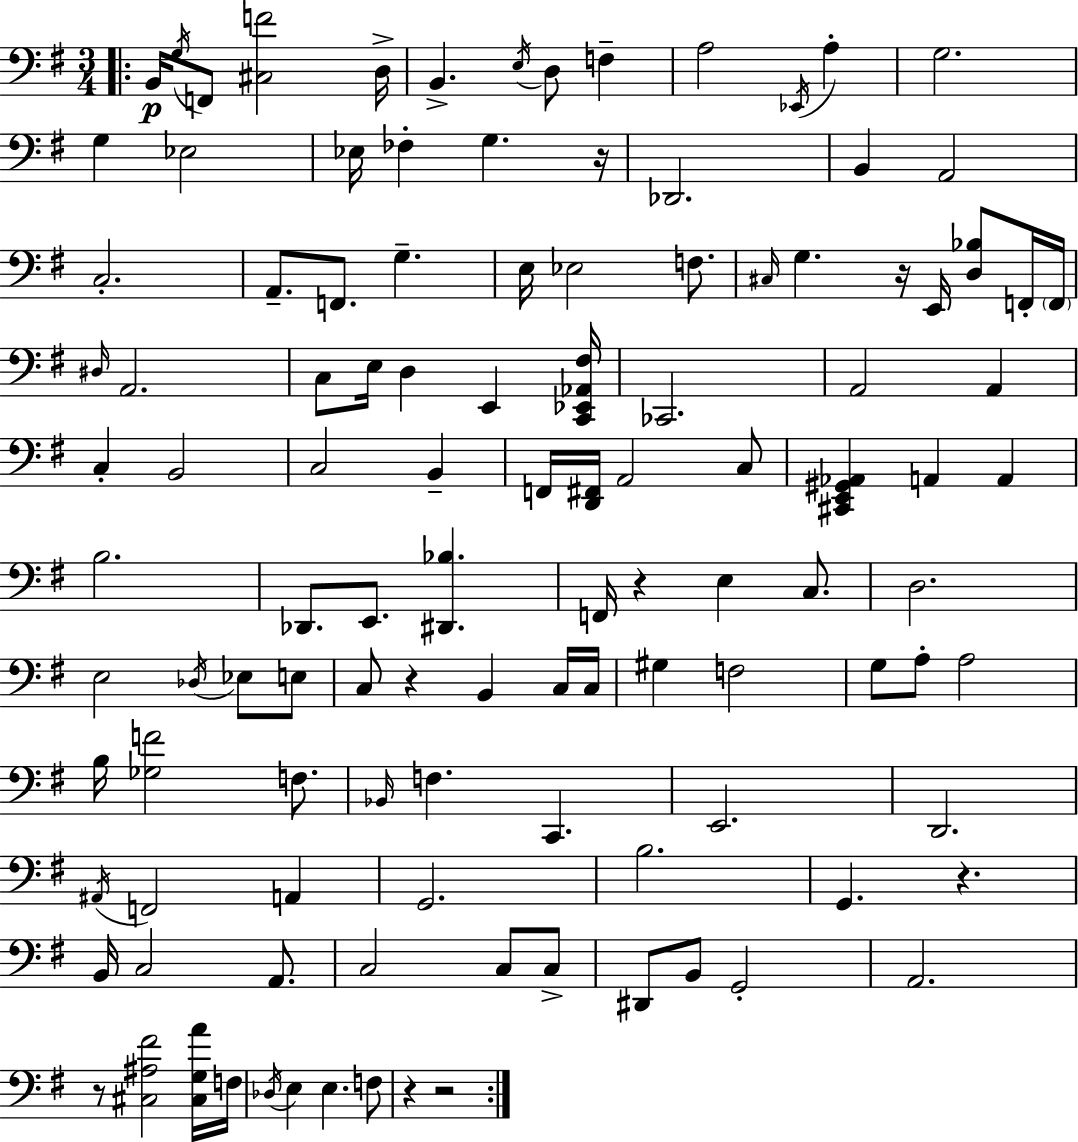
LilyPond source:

{
  \clef bass
  \numericTimeSignature
  \time 3/4
  \key e \minor
  \repeat volta 2 { \bar ".|:" b,16\p \acciaccatura { g16 } f,8 <cis f'>2 d16-> | b,4.-> \acciaccatura { e16 } d8 f4-- | a2 \acciaccatura { ees,16 } a4-. | g2. | \break g4 ees2 | ees16 fes4-. g4. r16 | des,2. | b,4 a,2 | \break c2.-. | a,8.-- f,8. g4.-- | e16 ees2 f8. | \grace { cis16 } g4. r16 e,16 <d bes>8 f,16-. \parenthesize f,16 | \break \grace { dis16 } a,2. | c8 e16 d4 e,4 <c, ees, aes, fis>16 | ces,2. | a,2 a,4 | \break c4-. b,2 | c2 b,4-- | f,16 <d, fis,>16 a,2 c8 | <cis, e, gis, aes,>4 a,4 a,4 | \break b2. | des,8. e,8. <dis, bes>4. | f,16 r4 e4 c8. | d2. | \break e2 \acciaccatura { des16 } ees8 e8 | c8 r4 b,4 c16 c16 | gis4 f2 | g8 a8-. a2 | \break b16 <ges f'>2 f8. | \grace { bes,16 } f4. c,4. | e,2. | d,2. | \break \acciaccatura { ais,16 } f,2 a,4 | g,2. | b2. | g,4. r4. | \break b,16 c2 a,8. | c2 c8 c8-> | dis,8 b,8 g,2-. | a,2. | \break r8 <cis ais fis'>2 <cis g a'>16 f16 | \acciaccatura { des16 } e4 e4. f8 | r4 r2 | }
}